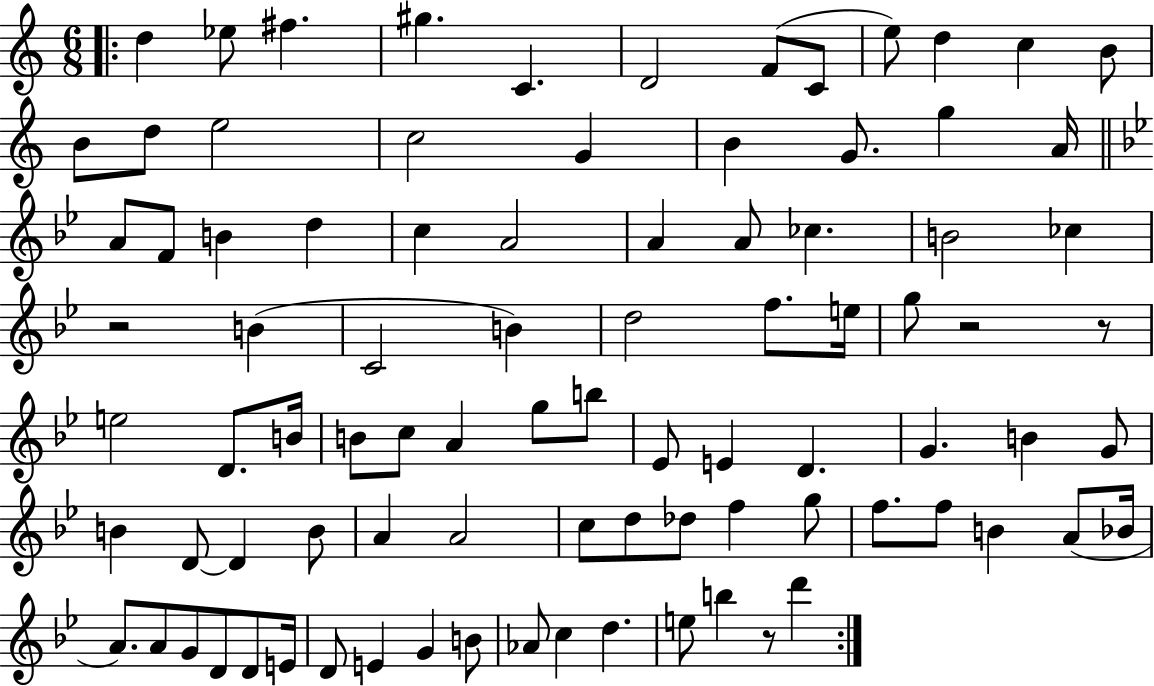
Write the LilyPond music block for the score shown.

{
  \clef treble
  \numericTimeSignature
  \time 6/8
  \key c \major
  \repeat volta 2 { \bar ".|:" d''4 ees''8 fis''4. | gis''4. c'4. | d'2 f'8( c'8 | e''8) d''4 c''4 b'8 | \break b'8 d''8 e''2 | c''2 g'4 | b'4 g'8. g''4 a'16 | \bar "||" \break \key bes \major a'8 f'8 b'4 d''4 | c''4 a'2 | a'4 a'8 ces''4. | b'2 ces''4 | \break r2 b'4( | c'2 b'4) | d''2 f''8. e''16 | g''8 r2 r8 | \break e''2 d'8. b'16 | b'8 c''8 a'4 g''8 b''8 | ees'8 e'4 d'4. | g'4. b'4 g'8 | \break b'4 d'8~ d'4 b'8 | a'4 a'2 | c''8 d''8 des''8 f''4 g''8 | f''8. f''8 b'4 a'8( bes'16 | \break a'8.) a'8 g'8 d'8 d'8 e'16 | d'8 e'4 g'4 b'8 | aes'8 c''4 d''4. | e''8 b''4 r8 d'''4 | \break }
}